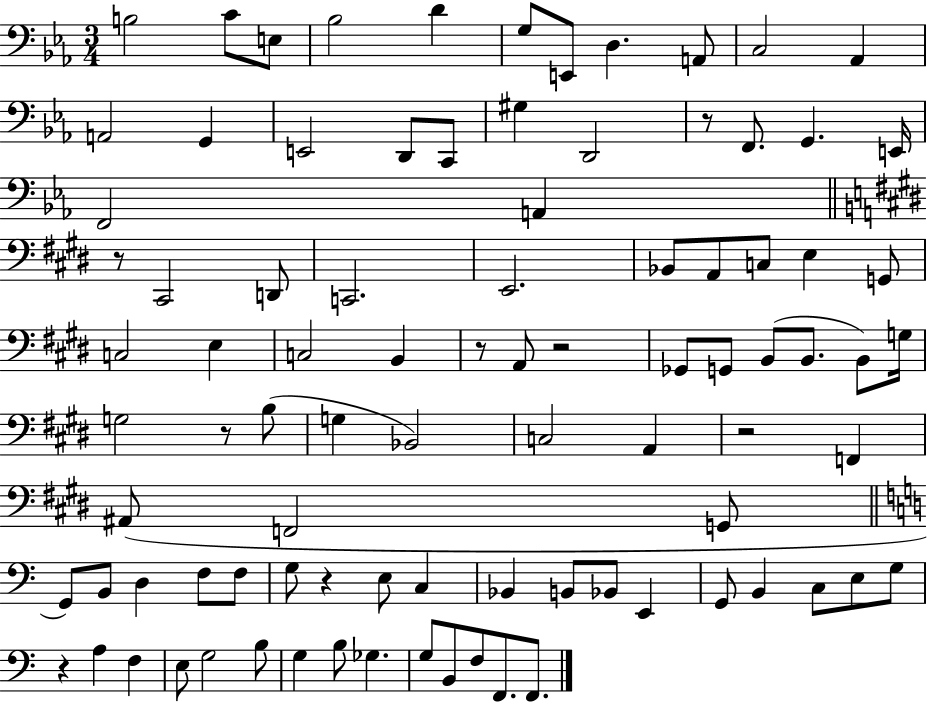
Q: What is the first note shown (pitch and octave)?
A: B3